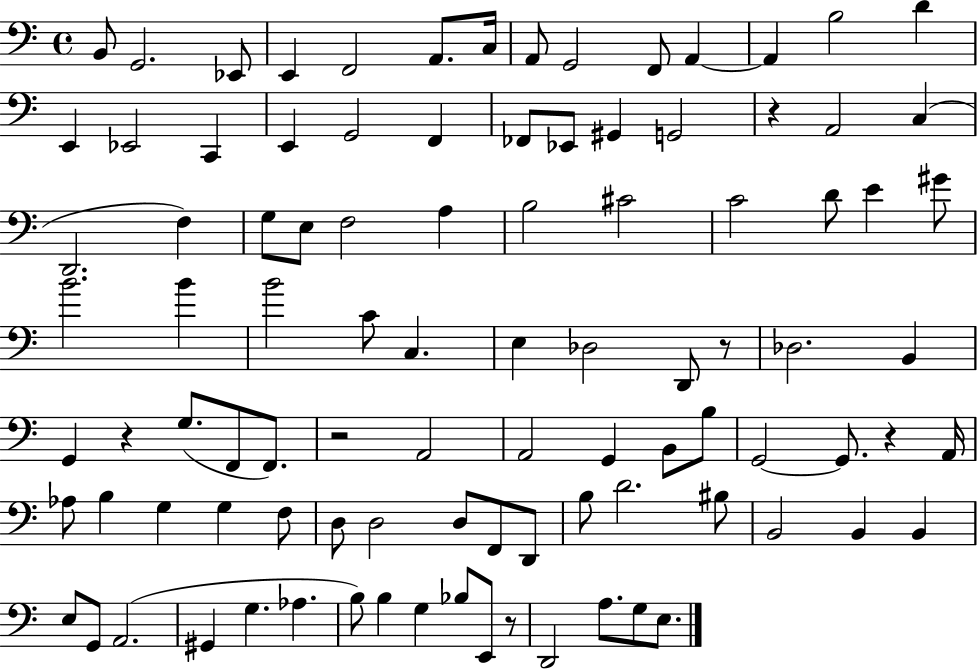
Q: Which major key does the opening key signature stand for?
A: C major